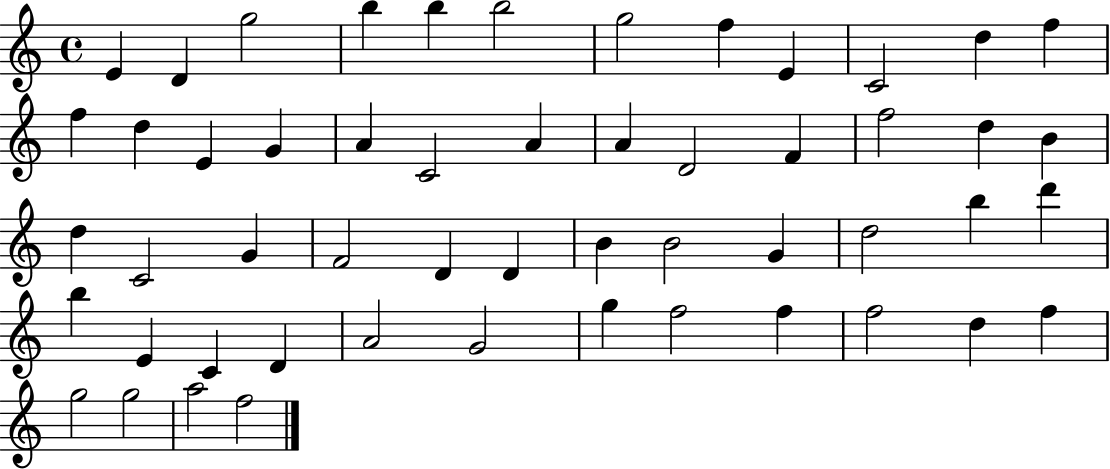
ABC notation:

X:1
T:
M:C
L:1/8
K:C
E2 D2 g4 | b2 b2 b4 | g4 f2 E2 | C4 d2 f2 |
f2 d2 E2 G2 | A2 C4 A2 | A2 D4 F2 | f4 d2 B2 |
d2 C4 G2 | F4 D2 D2 | B2 B4 G2 | d4 b2 d'2 |
b2 E2 C2 D2 | A4 G4 | g2 f4 f2 | f4 d2 f2 |
g4 g4 | a4 f4 |]